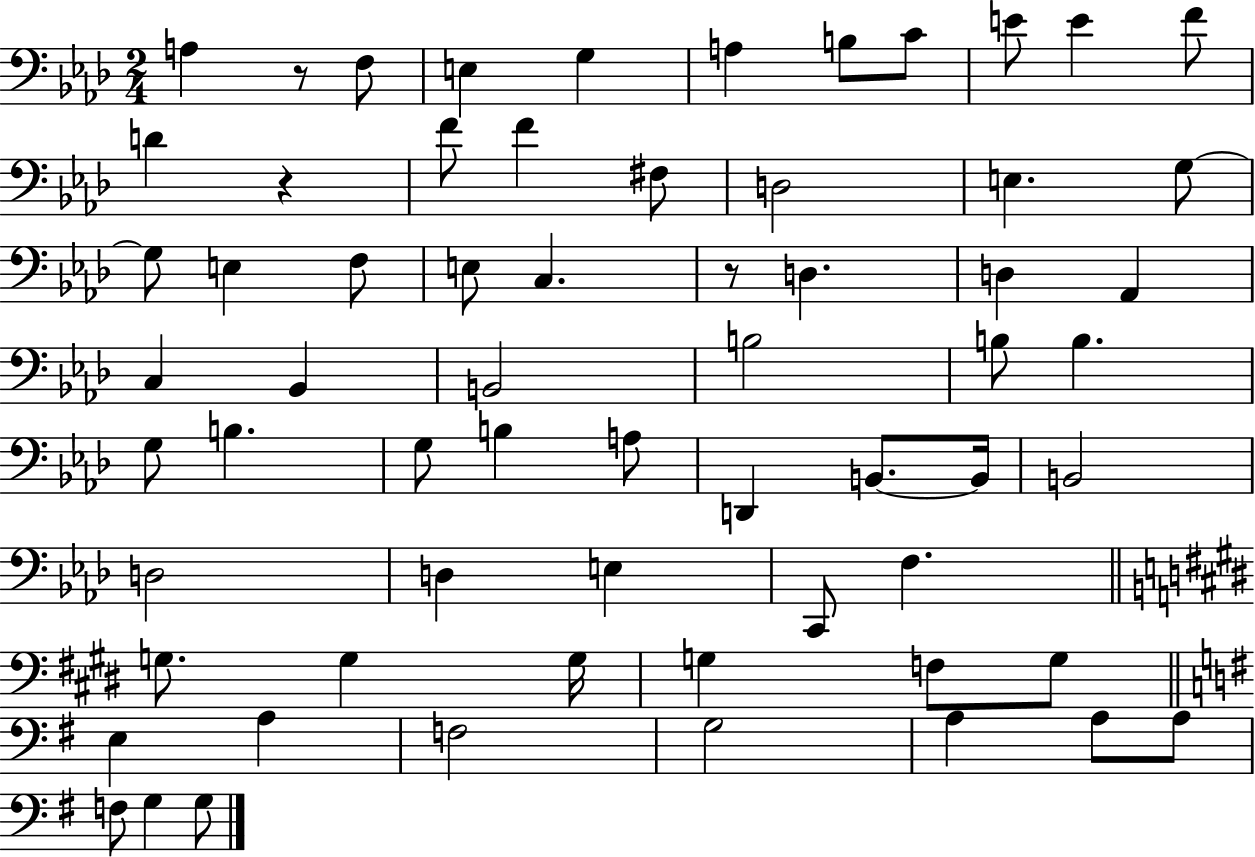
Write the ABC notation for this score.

X:1
T:
M:2/4
L:1/8
K:Ab clef=bass
=A,2 z F, | =E,2 G,2 | =A,2 =B, C | =E =E2 F |
=D2 z2 | F F2 ^F, | =D,4 | =E,3 G,- |
G, =E,2 F, | =E, C,3 | z =D,3 | =D,2 A,,2 |
C,2 B,,2 | =B,,4 | =B,4 | =B, =B,3 |
G, =B,3 | G, =B,2 =A, | =D,,2 =B,,3/2- =B,,/2 | =B,,4 |
=D,4 | =D,2 =E,2 | C,, F,3 ||
K:E clef=bass
=G,3/2 =G,2 =G,/2 | =G,2 =F, =G, ||
K:G clef=bass
E,2 A,2 | =F,4 | G,4 | A,2 A, A, |
=F, G,2 G, |]